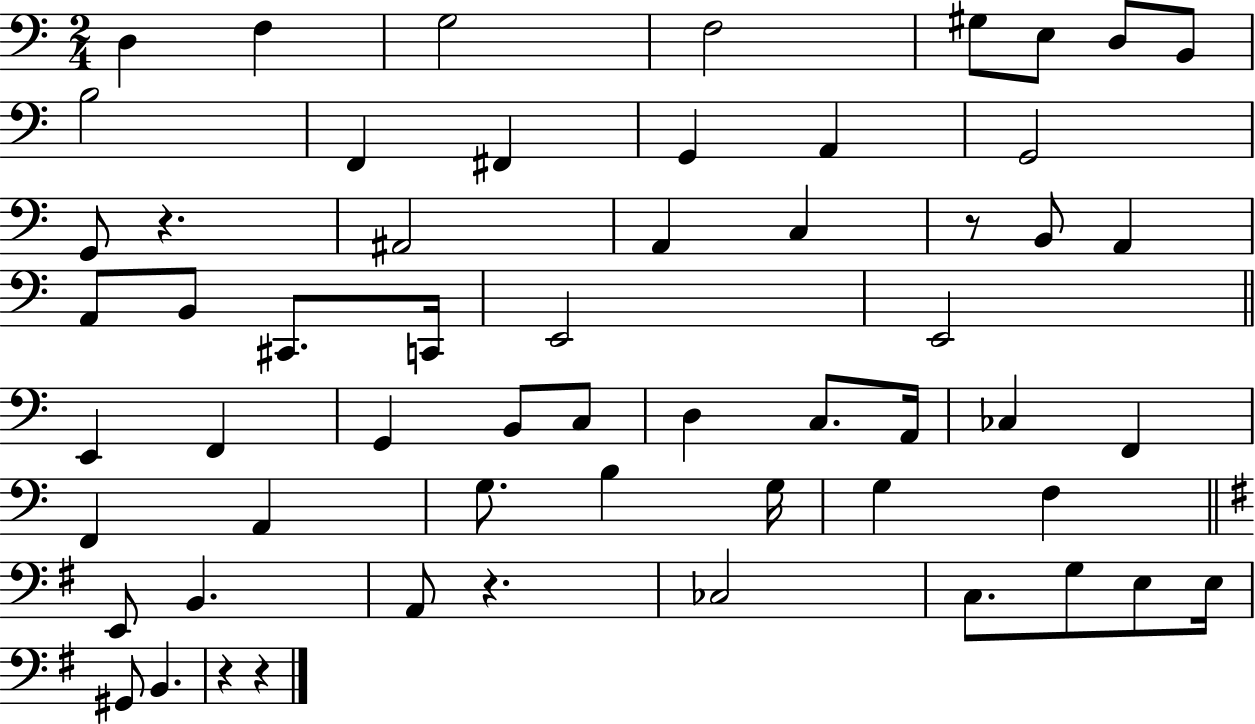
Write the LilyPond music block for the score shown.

{
  \clef bass
  \numericTimeSignature
  \time 2/4
  \key c \major
  d4 f4 | g2 | f2 | gis8 e8 d8 b,8 | \break b2 | f,4 fis,4 | g,4 a,4 | g,2 | \break g,8 r4. | ais,2 | a,4 c4 | r8 b,8 a,4 | \break a,8 b,8 cis,8. c,16 | e,2 | e,2 | \bar "||" \break \key c \major e,4 f,4 | g,4 b,8 c8 | d4 c8. a,16 | ces4 f,4 | \break f,4 a,4 | g8. b4 g16 | g4 f4 | \bar "||" \break \key g \major e,8 b,4. | a,8 r4. | ces2 | c8. g8 e8 e16 | \break gis,8 b,4. | r4 r4 | \bar "|."
}